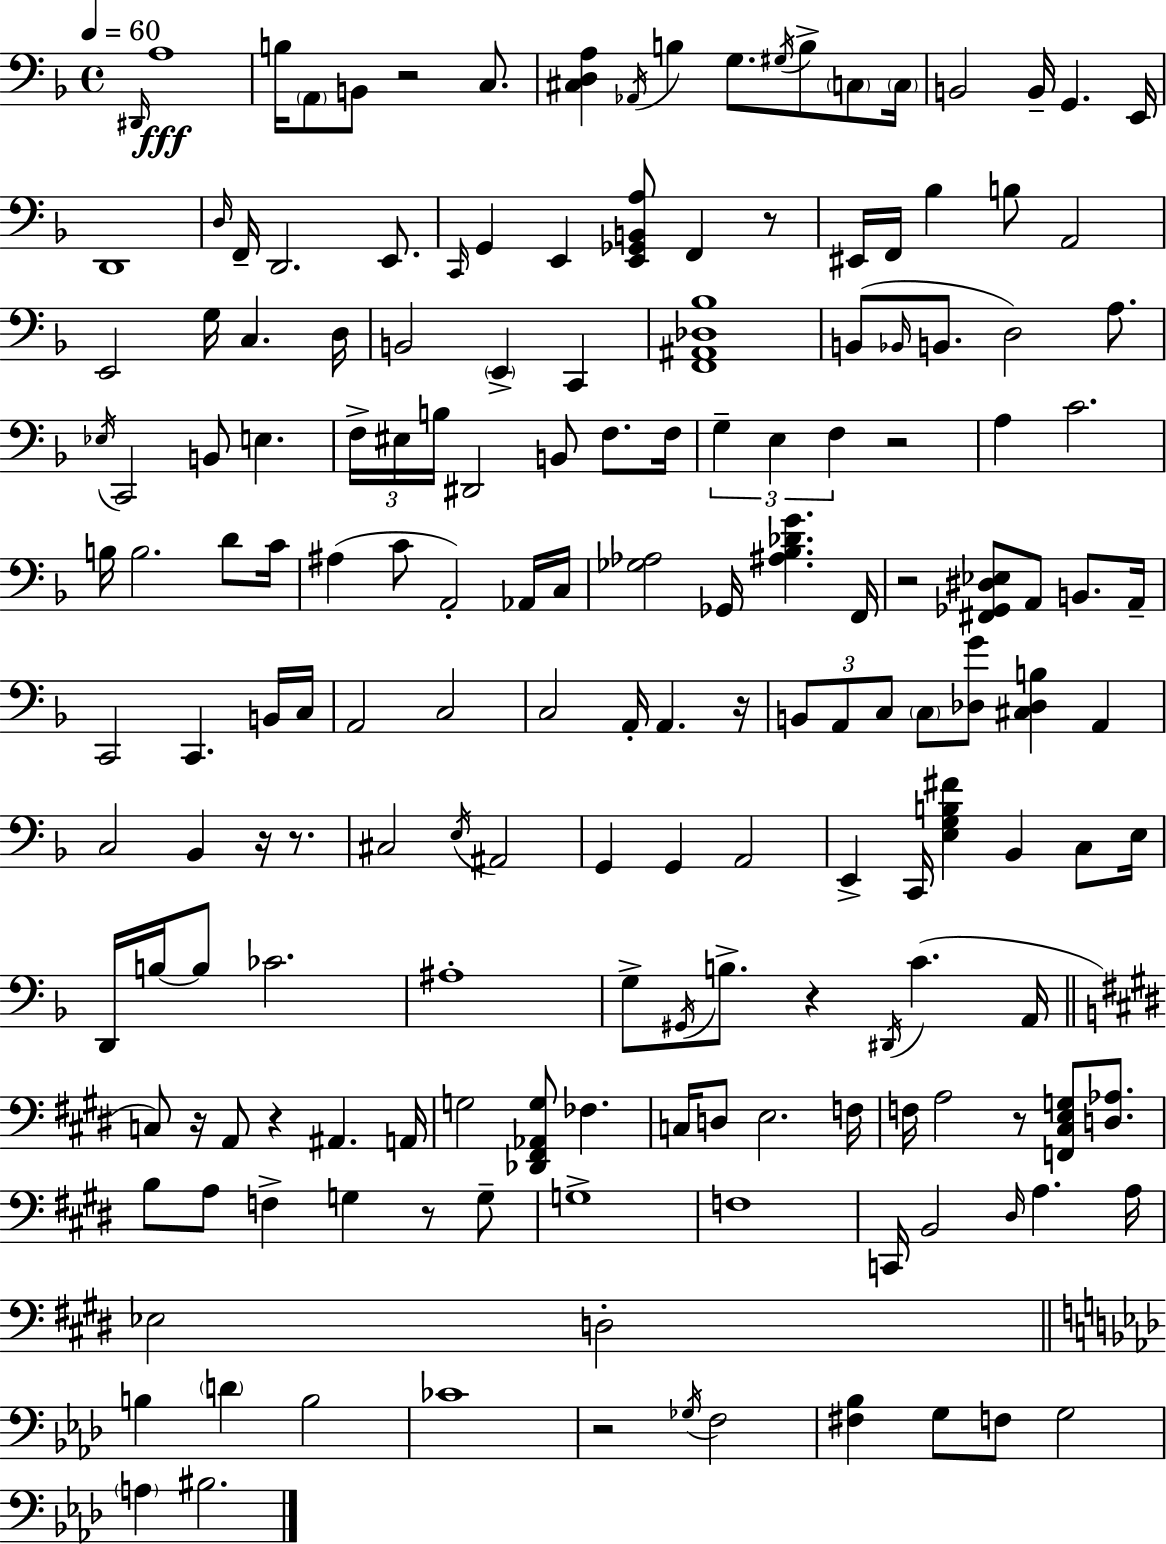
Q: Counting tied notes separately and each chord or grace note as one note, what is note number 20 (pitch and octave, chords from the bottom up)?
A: D3